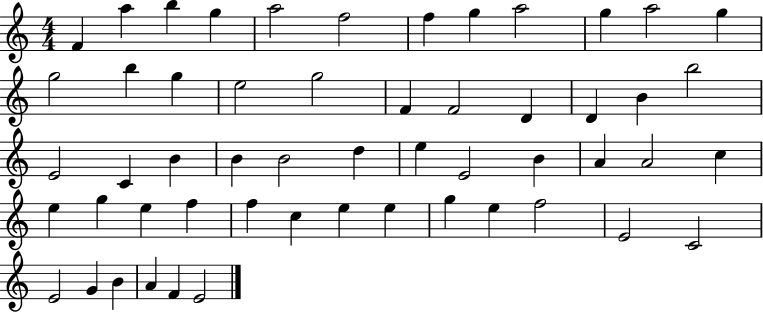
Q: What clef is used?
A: treble